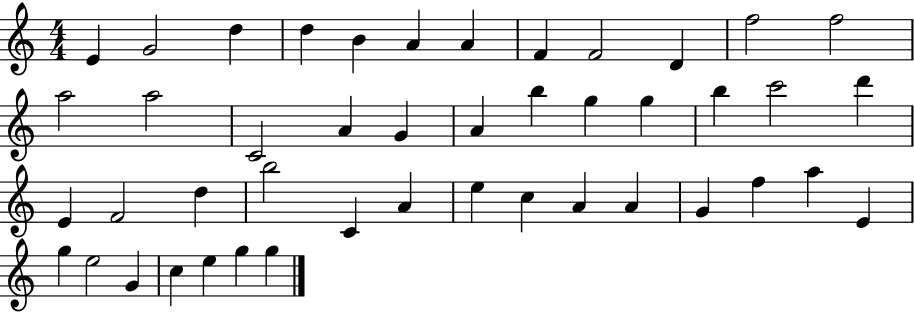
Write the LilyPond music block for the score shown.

{
  \clef treble
  \numericTimeSignature
  \time 4/4
  \key c \major
  e'4 g'2 d''4 | d''4 b'4 a'4 a'4 | f'4 f'2 d'4 | f''2 f''2 | \break a''2 a''2 | c'2 a'4 g'4 | a'4 b''4 g''4 g''4 | b''4 c'''2 d'''4 | \break e'4 f'2 d''4 | b''2 c'4 a'4 | e''4 c''4 a'4 a'4 | g'4 f''4 a''4 e'4 | \break g''4 e''2 g'4 | c''4 e''4 g''4 g''4 | \bar "|."
}